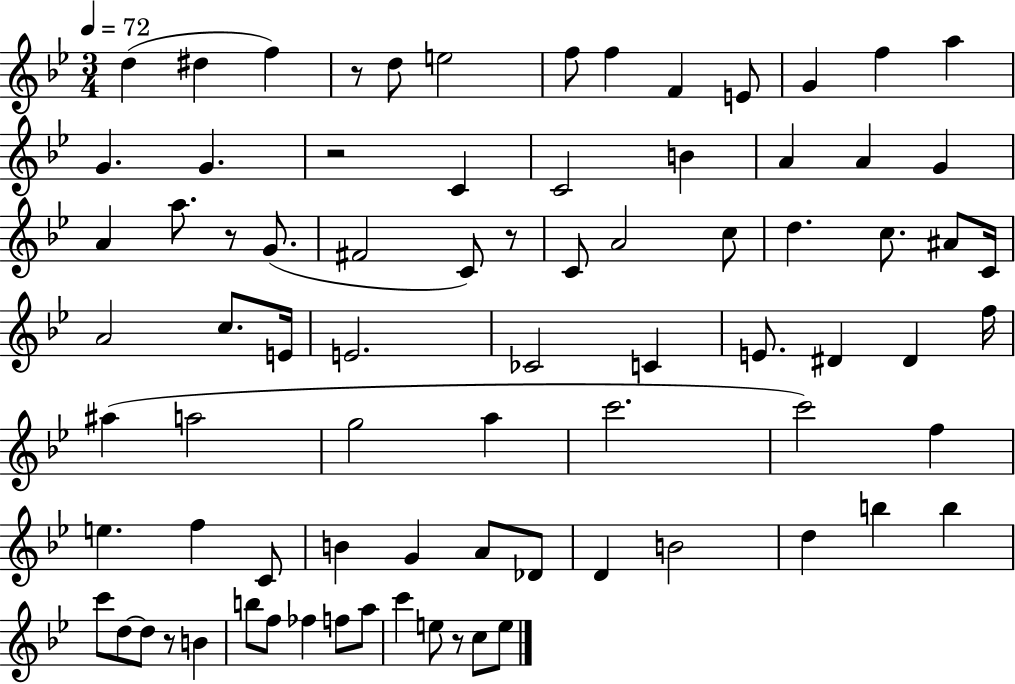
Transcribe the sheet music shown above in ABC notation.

X:1
T:
M:3/4
L:1/8
Q:1/4=72
K:Bb
(d2 ^d2 f2) | z d =e4 | f f2 F2 =E | G2 f2 a2 |
G3 G3 | z4 C2 | C4 =B2 | A2 A2 G2 |
A2 a3/2 z (G3/2 | ^F4 C) z | C A4 c | d3 c3/2 ^A C/2 |
A4 c3/2 =E/2 | =E6 | _C4 =C2 | =E3/2 ^D2 ^D2 f/2 |
(^a2 =a4 | g4 a2 | c'6 | c'4) f2 |
=e3 f2 C | =B2 G2 A _D | D2 =B4 | d2 =b2 =b2 |
c' d- d z =B2 | =b f _f2 =f a | c'2 =e z c =e |]